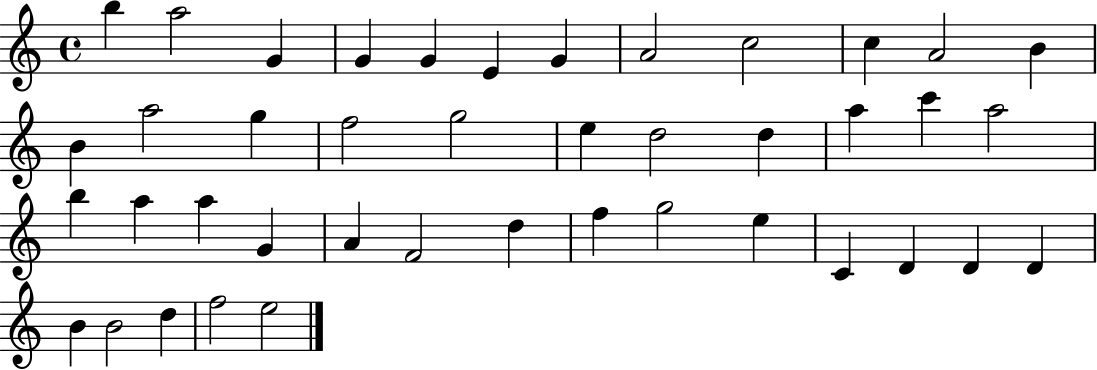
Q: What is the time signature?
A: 4/4